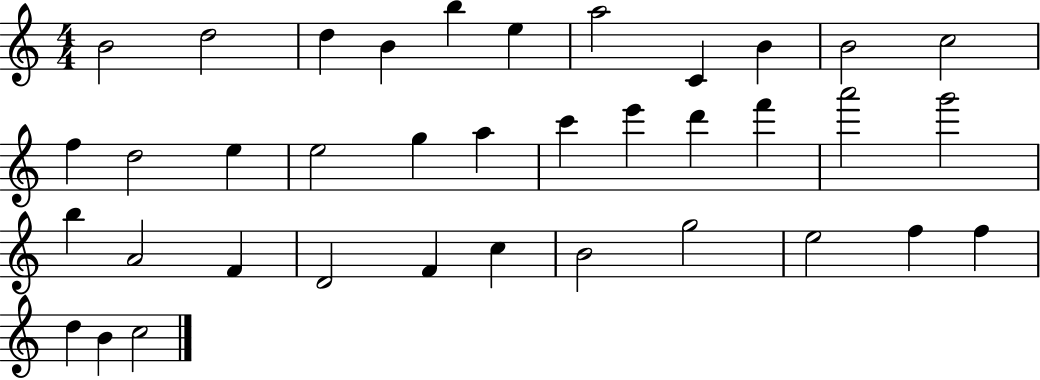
B4/h D5/h D5/q B4/q B5/q E5/q A5/h C4/q B4/q B4/h C5/h F5/q D5/h E5/q E5/h G5/q A5/q C6/q E6/q D6/q F6/q A6/h G6/h B5/q A4/h F4/q D4/h F4/q C5/q B4/h G5/h E5/h F5/q F5/q D5/q B4/q C5/h